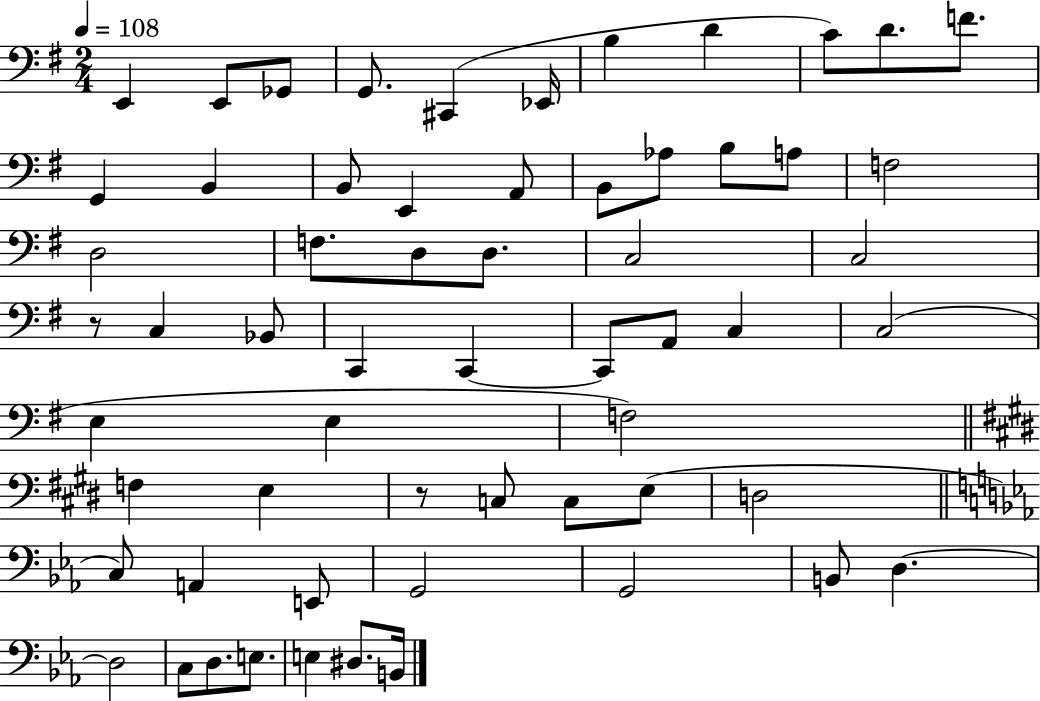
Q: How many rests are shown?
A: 2